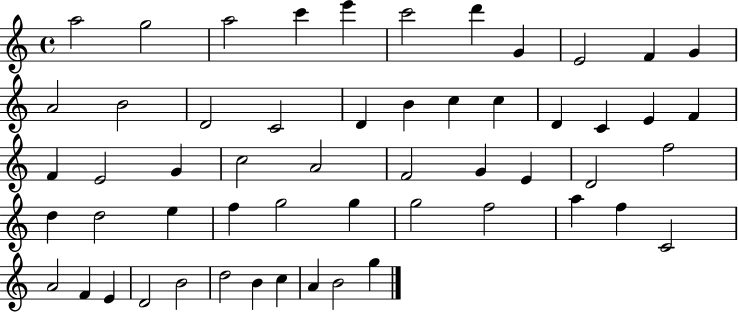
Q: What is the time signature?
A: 4/4